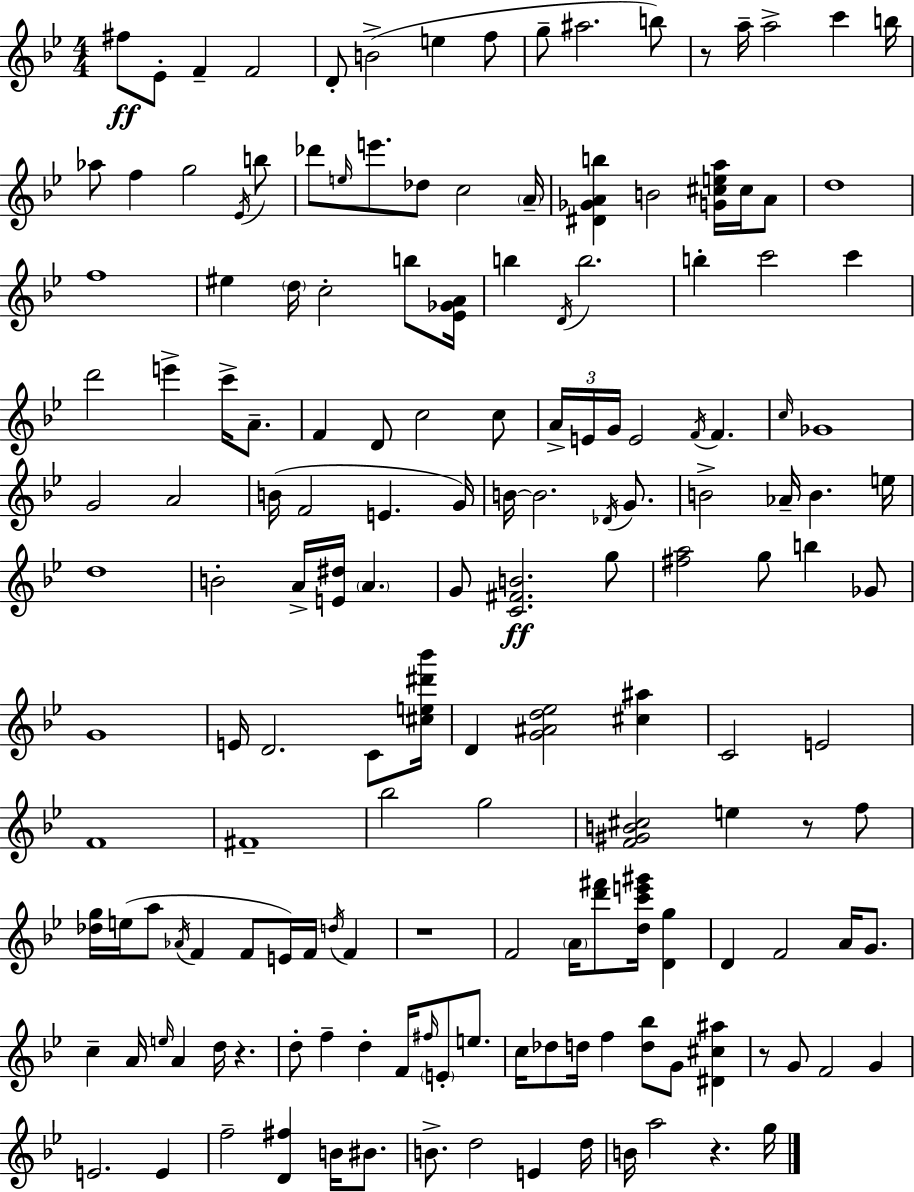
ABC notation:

X:1
T:
M:4/4
L:1/8
K:Bb
!ff!^f .E !tenuto!=F2 =F4 | .D (!accent!=B4 =e2 f | !tenuto!g ^a6 =b) | z !tenuto!a/2 !accent!a4 c'2 =b/2 |
_a f2 g4 {/E/2} =b | _d' {=e/2} =e'3/2 _d c4 !tenuto!A/2 | [^D_GA=b]2 =B4 [=G^c=ea]/2 ^c/2 A | d8 |
f8 | ^e2 d/2 .c4 =b [_E_GA]/2 | =b2 {/D/2} =b6 | .=b2 c'4 c'2 |
d'4 !accent!=e'2 !accent!c'/2 !tenuto!A3/2 | F2 D c4 c | (3!accent!A/2 =E/2 G/2 =E4 {/F/2} F3 | {c/2} _G8 |
G4 A4 | (=B/2 F4 =E3 G/2) | =B/2- =B6 {/_D/2} G3/2 | !accent!=B4 !tenuto!_A/2 =B3 =e/2 |
d8 | .=B4 !accent!A/2 [=E^d]/2 A3 | G !ff![C^F=B]6 g | [^fa]4 g =b2 _G |
G8 | =E/2 D6 C [^c=e^d'b']/2 | D2 [G^Ade]4 [^c^a]2 | C4 =E4 |
F8 | !tenuto!^F8 | b4 g4 | [F^G=B^c]4 =e2 z f |
[_dg]/2 (=e/2 a {/_A/2} F2 F =E/2) F/2 {/=d/2} F2 | z8 | F4 A/2 [d'^f'] [dc'=e'^g']/2 [D=g]2 | D2 F4 A/2 G3/2 |
!tenuto!c2 A/2 {=e/2} A2 d/2 z3 | .d !tenuto!f2 .d2 F/2 {^f/2} .=E =e3/2 | c/2 _d =d/2 f2 [=db] G [^D^c^a]2 | z G F4 G2 |
=E6 =E2 | !tenuto!f4 [D^f]2 =B/2 ^B3/2 | !accent!=B3/2 d4 =E2 d/2 | =B/2 a4 z3 g/2 |]